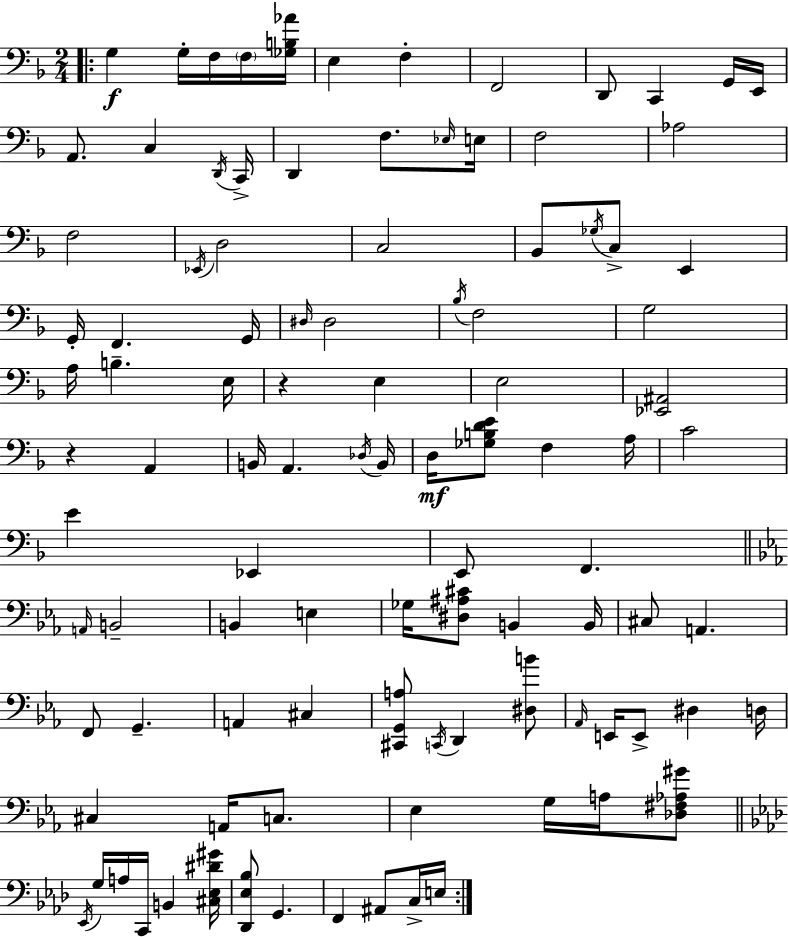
G3/q G3/s F3/s F3/s [Gb3,B3,Ab4]/s E3/q F3/q F2/h D2/e C2/q G2/s E2/s A2/e. C3/q {D2/s} C2/s D2/q F3/e. {Eb3/s} E3/s F3/h Ab3/h F3/h {Eb2/s} D3/h C3/h Bb2/e {Gb3/s} C3/e E2/q G2/s F2/q. G2/s {D#3/s} D#3/h {Bb3/s} F3/h G3/h A3/s B3/q. E3/s R/q E3/q E3/h [Eb2,A#2]/h R/q A2/q B2/s A2/q. {Db3/s} B2/s D3/s [Gb3,B3,D4,E4]/e F3/q A3/s C4/h E4/q Eb2/q E2/e F2/q. {A2/s} B2/h B2/q E3/q Gb3/s [D#3,A#3,C#4]/e B2/q B2/s C#3/e A2/q. F2/e G2/q. A2/q C#3/q [C#2,G2,A3]/e {C2/s} D2/q [D#3,B4]/e {Ab2/s} E2/s E2/e D#3/q D3/s C#3/q A2/s C3/e. Eb3/q G3/s A3/s [Db3,F#3,Ab3,G#4]/e {Eb2/s} G3/s A3/s C2/s B2/q [C#3,Eb3,D#4,G#4]/s [Db2,Eb3,Bb3]/e G2/q. F2/q A#2/e C3/s E3/s